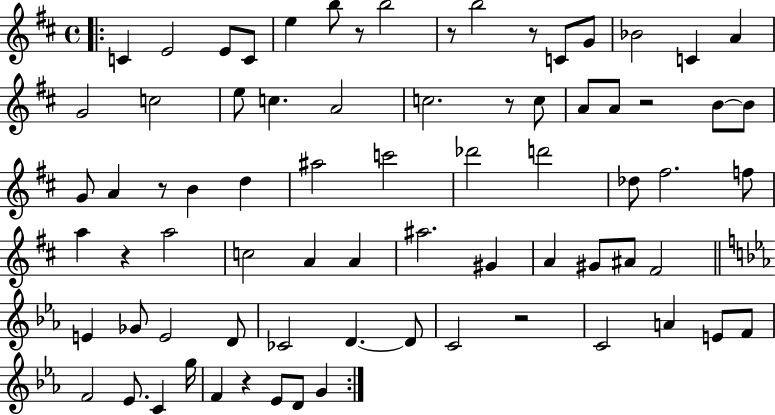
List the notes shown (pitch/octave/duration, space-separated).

C4/q E4/h E4/e C4/e E5/q B5/e R/e B5/h R/e B5/h R/e C4/e G4/e Bb4/h C4/q A4/q G4/h C5/h E5/e C5/q. A4/h C5/h. R/e C5/e A4/e A4/e R/h B4/e B4/e G4/e A4/q R/e B4/q D5/q A#5/h C6/h Db6/h D6/h Db5/e F#5/h. F5/e A5/q R/q A5/h C5/h A4/q A4/q A#5/h. G#4/q A4/q G#4/e A#4/e F#4/h E4/q Gb4/e E4/h D4/e Cb4/h D4/q. D4/e C4/h R/h C4/h A4/q E4/e F4/e F4/h Eb4/e. C4/q G5/s F4/q R/q Eb4/e D4/e G4/q